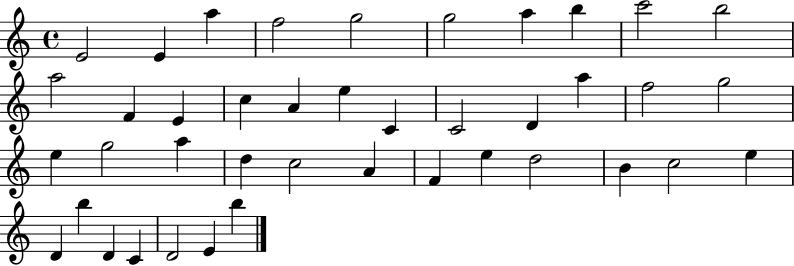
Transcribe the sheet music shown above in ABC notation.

X:1
T:
M:C
L:1/8
K:C
E4 E2 a2 | f4 g4 | g4 a2 b2 | c'4 b4 |
a4 F2 E2 | c2 A2 e2 C2 | C4 D2 a2 | f4 g4 |
e2 g4 a2 | d2 c4 A2 | F2 e2 d4 | B2 c4 e2 |
D2 b2 D2 C2 | D4 E2 b2 |]